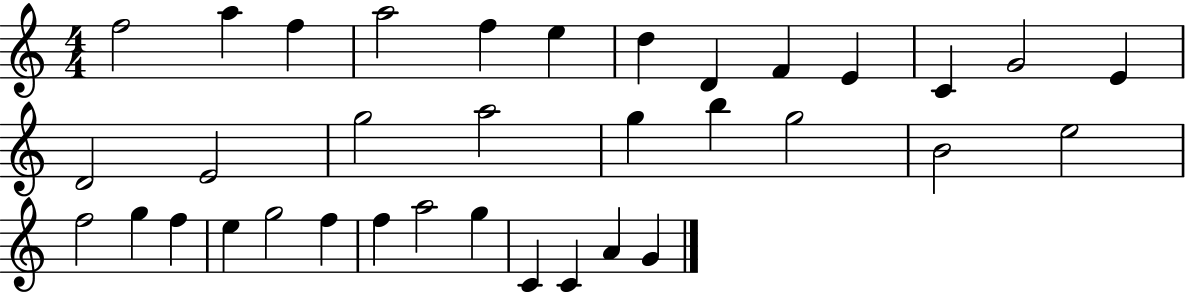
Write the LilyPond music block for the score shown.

{
  \clef treble
  \numericTimeSignature
  \time 4/4
  \key c \major
  f''2 a''4 f''4 | a''2 f''4 e''4 | d''4 d'4 f'4 e'4 | c'4 g'2 e'4 | \break d'2 e'2 | g''2 a''2 | g''4 b''4 g''2 | b'2 e''2 | \break f''2 g''4 f''4 | e''4 g''2 f''4 | f''4 a''2 g''4 | c'4 c'4 a'4 g'4 | \break \bar "|."
}